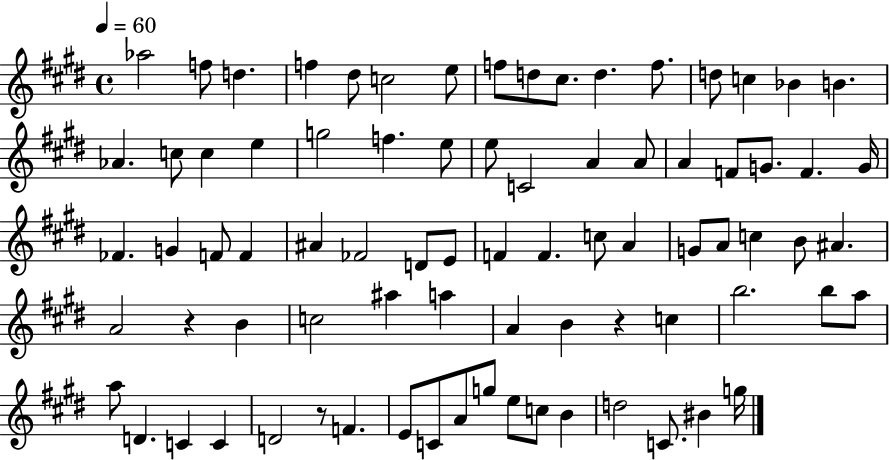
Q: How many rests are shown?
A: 3